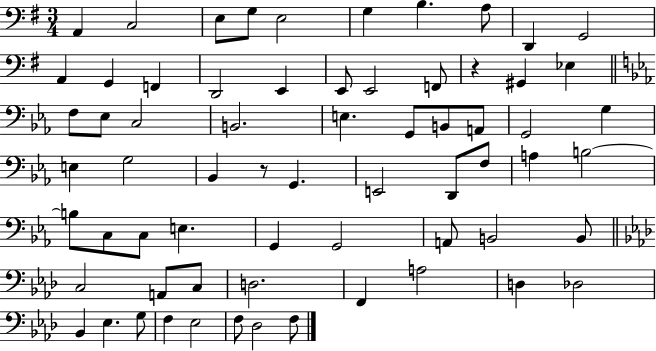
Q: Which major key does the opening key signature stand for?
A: G major